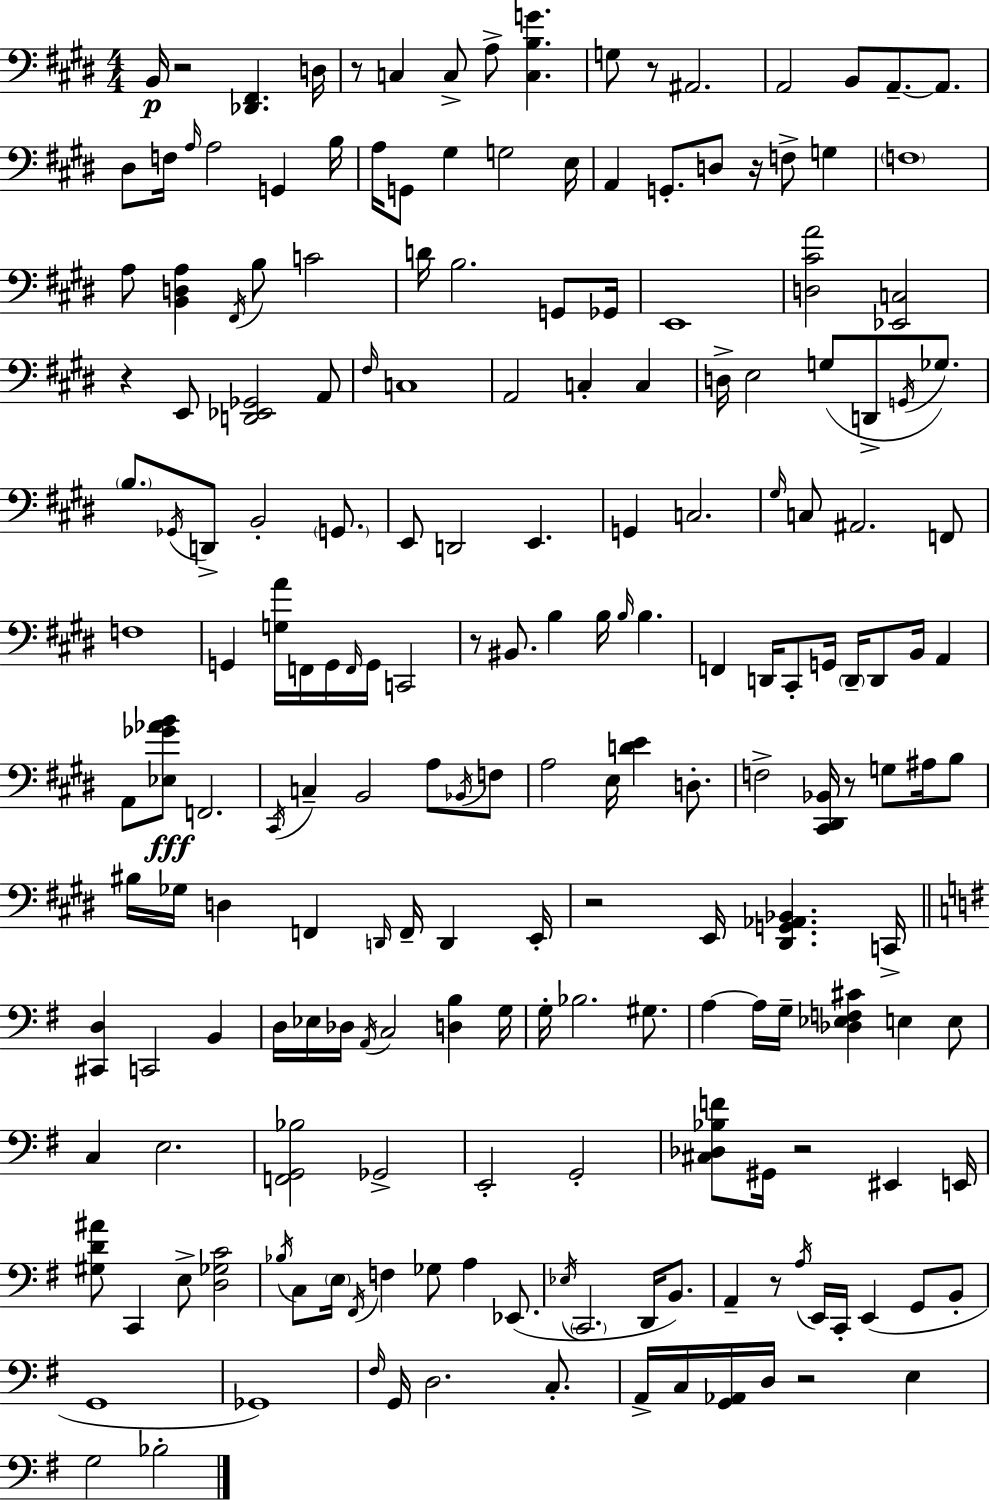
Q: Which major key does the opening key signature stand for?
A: E major